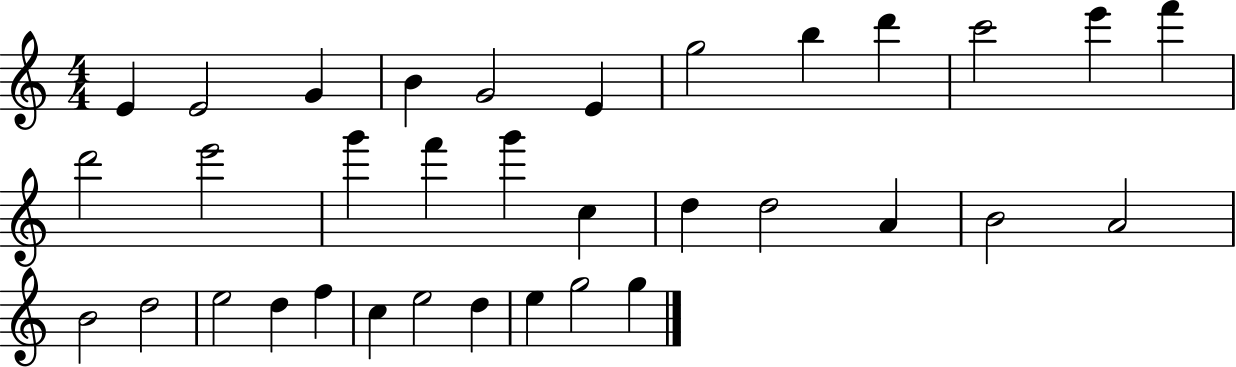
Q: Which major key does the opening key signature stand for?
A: C major